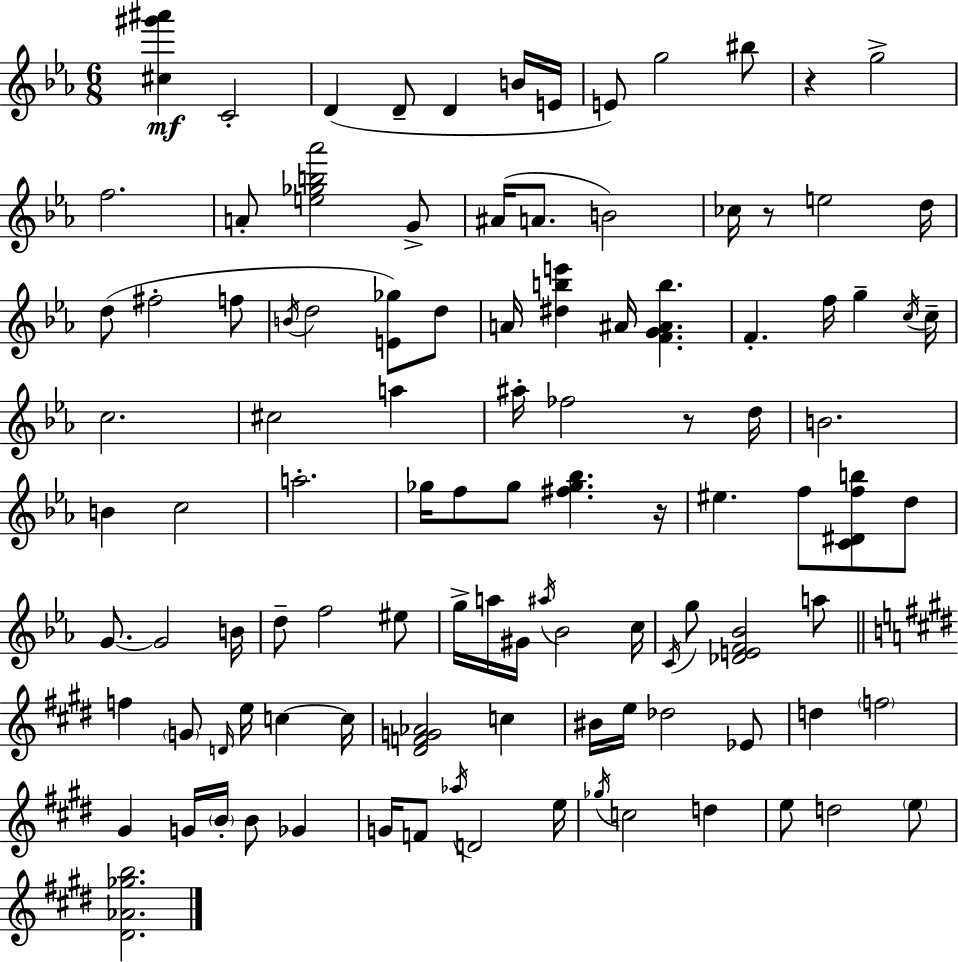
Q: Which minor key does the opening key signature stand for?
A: C minor